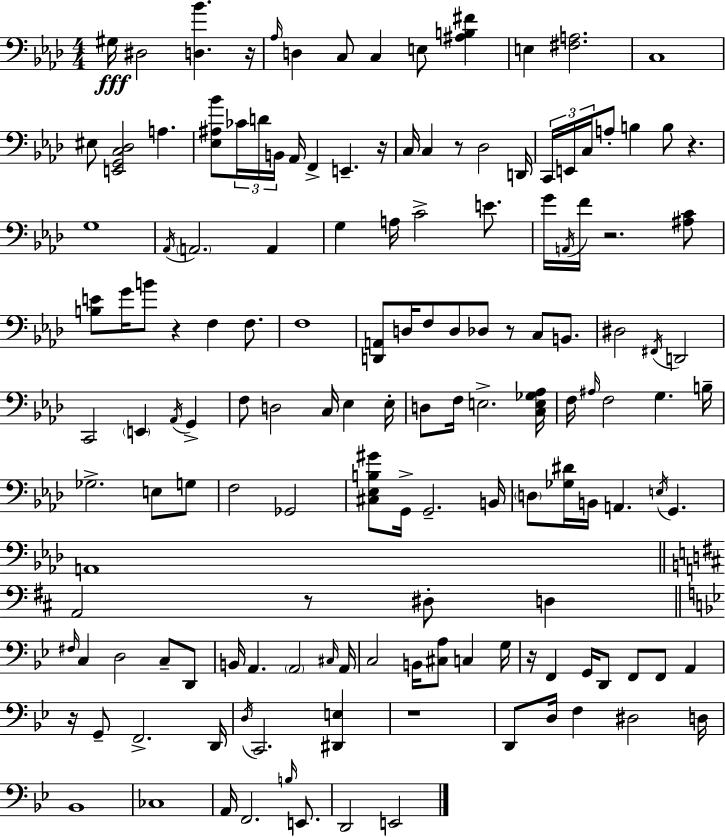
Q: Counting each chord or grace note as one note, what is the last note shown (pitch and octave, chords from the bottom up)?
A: E2